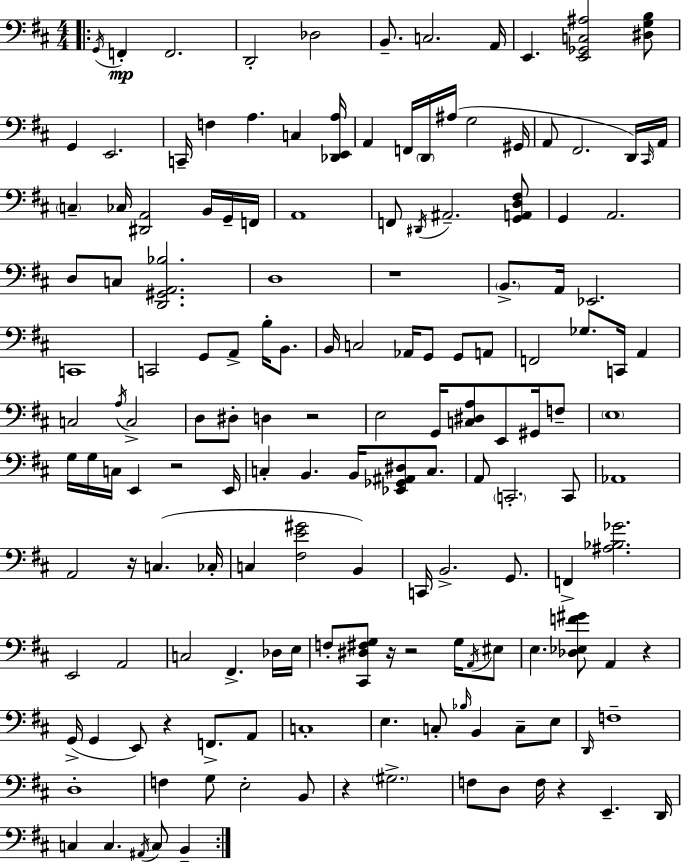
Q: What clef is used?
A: bass